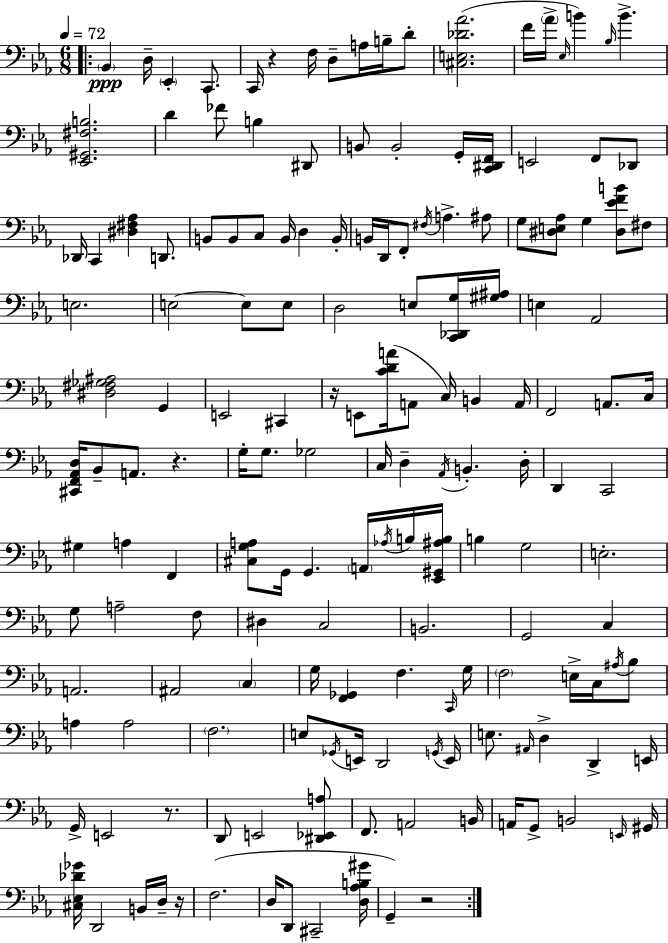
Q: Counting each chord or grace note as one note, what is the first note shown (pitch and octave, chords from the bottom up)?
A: Bb2